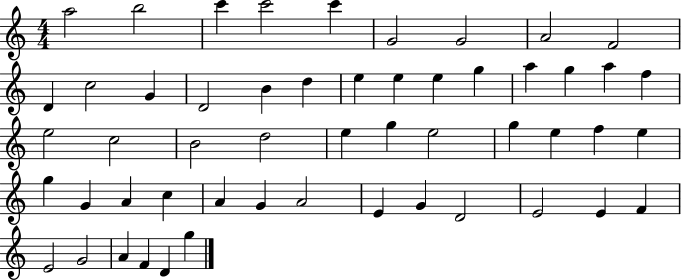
{
  \clef treble
  \numericTimeSignature
  \time 4/4
  \key c \major
  a''2 b''2 | c'''4 c'''2 c'''4 | g'2 g'2 | a'2 f'2 | \break d'4 c''2 g'4 | d'2 b'4 d''4 | e''4 e''4 e''4 g''4 | a''4 g''4 a''4 f''4 | \break e''2 c''2 | b'2 d''2 | e''4 g''4 e''2 | g''4 e''4 f''4 e''4 | \break g''4 g'4 a'4 c''4 | a'4 g'4 a'2 | e'4 g'4 d'2 | e'2 e'4 f'4 | \break e'2 g'2 | a'4 f'4 d'4 g''4 | \bar "|."
}